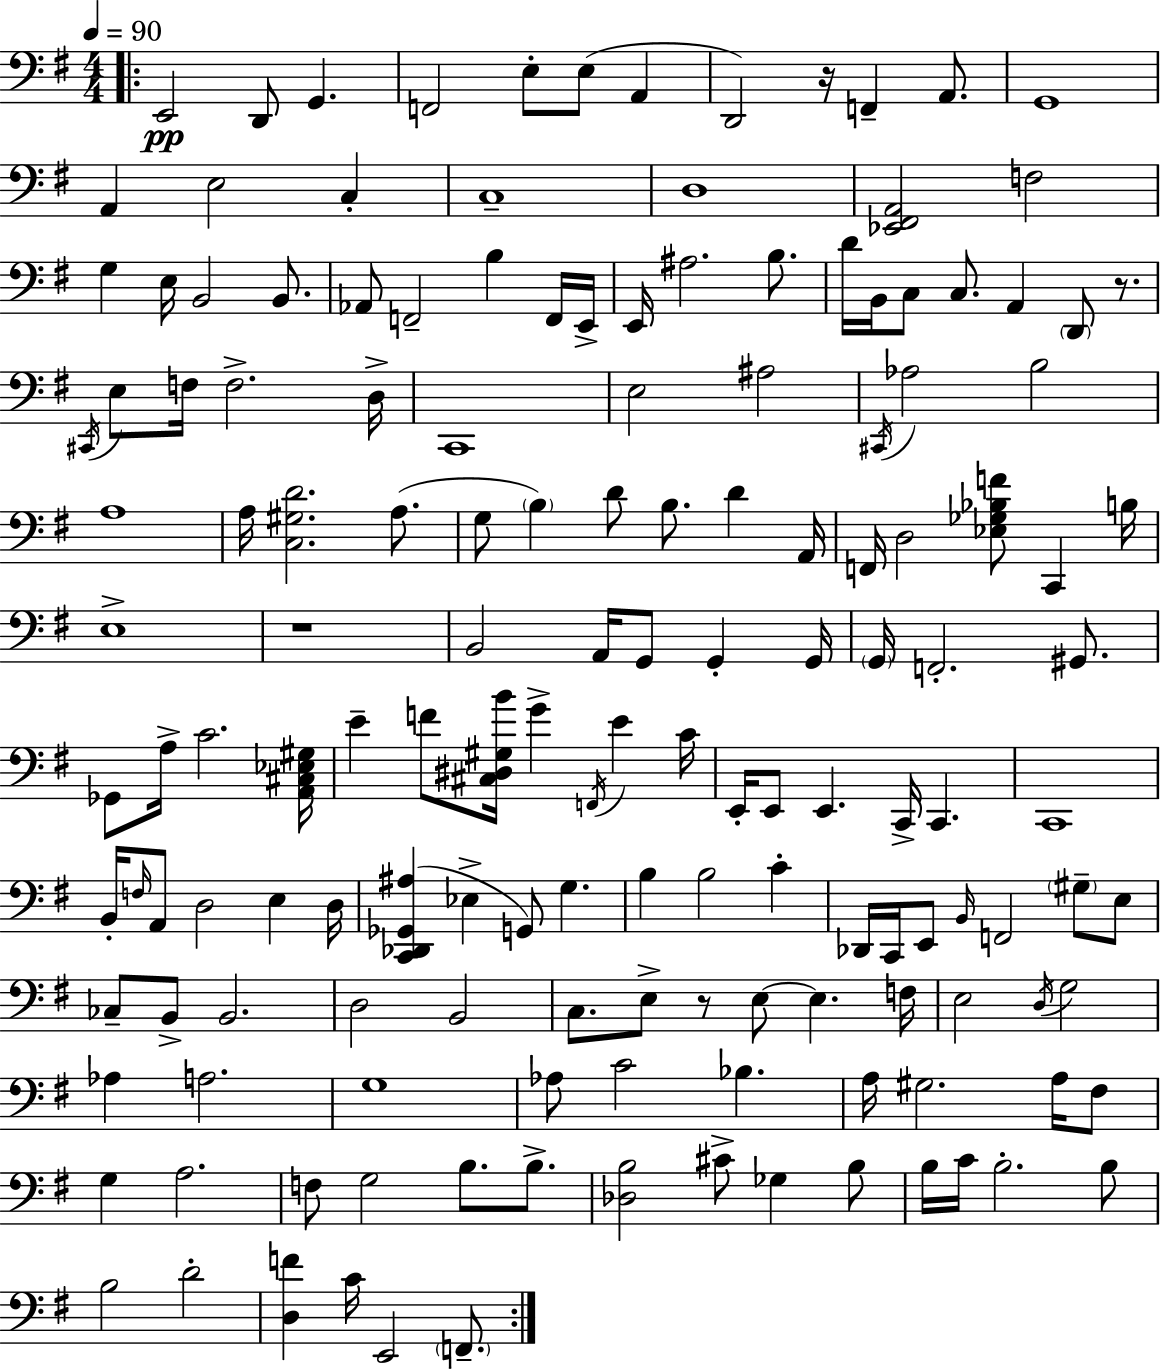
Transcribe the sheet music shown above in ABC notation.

X:1
T:
M:4/4
L:1/8
Q:1/4=90
K:G clef=bass
|: !pp!E,,4 D,, G,,3 | =F,,4 .E, (E, A,,2 | D,,4) z/2 !tenuto!=F,,2 A,,3/2 | G,,8 |
A,,2 E,4 .C,2 | !tenuto!C,8 | D,8 | [_E,,F,,A,,]4 =F,4 |
G,2 E,/2 B,,4 B,,3/2 | _A,, !tenuto!=F,,4 B,2 =F,,/2 !accent!E,,/2 | E,,/2 ^A,6 B,3/2 | D/2 B,,/2 C, C,3/2 A,,2 D,, z3/2 |
{/^C,,/2} E, =F,/2 !accent!=F,6 !accent!D,/2 | C,,8 | E,4 ^A,4 | {/^C,,/2} _A,4 B,4 |
A,8 | A,/2 [C,^G,D]6 (A,3/2 | G, B,2) D B,3/2 D2 A,,/2 | =F,,/2 D,4 [_E,_G,_B,=F] C,,2 =B,/2 |
!accent!E,8 | z8 | B,,4 A,,/2 G,, .G,,2 G,,/2 | G,,/2 .=F,,6 ^G,,3/2 |
_G,, !accent!A,/2 C6 [A,,^C,_E,^G,]/2 | !tenuto!E2 =F [^C,^D,^G,B]/2 !accent!=G2 {/=F,,/2} E2 =C/2 | .E,,/2 E,, E,,3 !accent!C,,/2 C,,3 | C,,8 |
.B,,/2 {=F,/2} A,, D,4 E,2 D,/2 | ([C,,_D,,_G,,^A,]2 !accent!_E,2 =G,,) =G,3 | B,2 B,4 .C2 | _D,,/2 C,,/2 E,, {B,,/2} =F,,4 !tenuto!^G, E, |
!tenuto!_C, !accent!B,, B,,6 | D,4 B,,4 | C,3/2 !accent!E, z E,- E,3 =F,/2 | E,4 {/D,/2} G,4 |
_A,2 =A,6 | G,8 | _A, C4 _B,3 | A,/2 ^G,6 A,/2 F, |
G,2 A,6 | =F, G,4 B,3/2 !accent!B,3/2 | [_D,B,]4 !accent!^C _G,2 B, | B,/2 C/2 .B,6 B, |
B,4 .D4 | [D,=F]2 C/2 E,,4 !tenuto!=F,,3/2 :|